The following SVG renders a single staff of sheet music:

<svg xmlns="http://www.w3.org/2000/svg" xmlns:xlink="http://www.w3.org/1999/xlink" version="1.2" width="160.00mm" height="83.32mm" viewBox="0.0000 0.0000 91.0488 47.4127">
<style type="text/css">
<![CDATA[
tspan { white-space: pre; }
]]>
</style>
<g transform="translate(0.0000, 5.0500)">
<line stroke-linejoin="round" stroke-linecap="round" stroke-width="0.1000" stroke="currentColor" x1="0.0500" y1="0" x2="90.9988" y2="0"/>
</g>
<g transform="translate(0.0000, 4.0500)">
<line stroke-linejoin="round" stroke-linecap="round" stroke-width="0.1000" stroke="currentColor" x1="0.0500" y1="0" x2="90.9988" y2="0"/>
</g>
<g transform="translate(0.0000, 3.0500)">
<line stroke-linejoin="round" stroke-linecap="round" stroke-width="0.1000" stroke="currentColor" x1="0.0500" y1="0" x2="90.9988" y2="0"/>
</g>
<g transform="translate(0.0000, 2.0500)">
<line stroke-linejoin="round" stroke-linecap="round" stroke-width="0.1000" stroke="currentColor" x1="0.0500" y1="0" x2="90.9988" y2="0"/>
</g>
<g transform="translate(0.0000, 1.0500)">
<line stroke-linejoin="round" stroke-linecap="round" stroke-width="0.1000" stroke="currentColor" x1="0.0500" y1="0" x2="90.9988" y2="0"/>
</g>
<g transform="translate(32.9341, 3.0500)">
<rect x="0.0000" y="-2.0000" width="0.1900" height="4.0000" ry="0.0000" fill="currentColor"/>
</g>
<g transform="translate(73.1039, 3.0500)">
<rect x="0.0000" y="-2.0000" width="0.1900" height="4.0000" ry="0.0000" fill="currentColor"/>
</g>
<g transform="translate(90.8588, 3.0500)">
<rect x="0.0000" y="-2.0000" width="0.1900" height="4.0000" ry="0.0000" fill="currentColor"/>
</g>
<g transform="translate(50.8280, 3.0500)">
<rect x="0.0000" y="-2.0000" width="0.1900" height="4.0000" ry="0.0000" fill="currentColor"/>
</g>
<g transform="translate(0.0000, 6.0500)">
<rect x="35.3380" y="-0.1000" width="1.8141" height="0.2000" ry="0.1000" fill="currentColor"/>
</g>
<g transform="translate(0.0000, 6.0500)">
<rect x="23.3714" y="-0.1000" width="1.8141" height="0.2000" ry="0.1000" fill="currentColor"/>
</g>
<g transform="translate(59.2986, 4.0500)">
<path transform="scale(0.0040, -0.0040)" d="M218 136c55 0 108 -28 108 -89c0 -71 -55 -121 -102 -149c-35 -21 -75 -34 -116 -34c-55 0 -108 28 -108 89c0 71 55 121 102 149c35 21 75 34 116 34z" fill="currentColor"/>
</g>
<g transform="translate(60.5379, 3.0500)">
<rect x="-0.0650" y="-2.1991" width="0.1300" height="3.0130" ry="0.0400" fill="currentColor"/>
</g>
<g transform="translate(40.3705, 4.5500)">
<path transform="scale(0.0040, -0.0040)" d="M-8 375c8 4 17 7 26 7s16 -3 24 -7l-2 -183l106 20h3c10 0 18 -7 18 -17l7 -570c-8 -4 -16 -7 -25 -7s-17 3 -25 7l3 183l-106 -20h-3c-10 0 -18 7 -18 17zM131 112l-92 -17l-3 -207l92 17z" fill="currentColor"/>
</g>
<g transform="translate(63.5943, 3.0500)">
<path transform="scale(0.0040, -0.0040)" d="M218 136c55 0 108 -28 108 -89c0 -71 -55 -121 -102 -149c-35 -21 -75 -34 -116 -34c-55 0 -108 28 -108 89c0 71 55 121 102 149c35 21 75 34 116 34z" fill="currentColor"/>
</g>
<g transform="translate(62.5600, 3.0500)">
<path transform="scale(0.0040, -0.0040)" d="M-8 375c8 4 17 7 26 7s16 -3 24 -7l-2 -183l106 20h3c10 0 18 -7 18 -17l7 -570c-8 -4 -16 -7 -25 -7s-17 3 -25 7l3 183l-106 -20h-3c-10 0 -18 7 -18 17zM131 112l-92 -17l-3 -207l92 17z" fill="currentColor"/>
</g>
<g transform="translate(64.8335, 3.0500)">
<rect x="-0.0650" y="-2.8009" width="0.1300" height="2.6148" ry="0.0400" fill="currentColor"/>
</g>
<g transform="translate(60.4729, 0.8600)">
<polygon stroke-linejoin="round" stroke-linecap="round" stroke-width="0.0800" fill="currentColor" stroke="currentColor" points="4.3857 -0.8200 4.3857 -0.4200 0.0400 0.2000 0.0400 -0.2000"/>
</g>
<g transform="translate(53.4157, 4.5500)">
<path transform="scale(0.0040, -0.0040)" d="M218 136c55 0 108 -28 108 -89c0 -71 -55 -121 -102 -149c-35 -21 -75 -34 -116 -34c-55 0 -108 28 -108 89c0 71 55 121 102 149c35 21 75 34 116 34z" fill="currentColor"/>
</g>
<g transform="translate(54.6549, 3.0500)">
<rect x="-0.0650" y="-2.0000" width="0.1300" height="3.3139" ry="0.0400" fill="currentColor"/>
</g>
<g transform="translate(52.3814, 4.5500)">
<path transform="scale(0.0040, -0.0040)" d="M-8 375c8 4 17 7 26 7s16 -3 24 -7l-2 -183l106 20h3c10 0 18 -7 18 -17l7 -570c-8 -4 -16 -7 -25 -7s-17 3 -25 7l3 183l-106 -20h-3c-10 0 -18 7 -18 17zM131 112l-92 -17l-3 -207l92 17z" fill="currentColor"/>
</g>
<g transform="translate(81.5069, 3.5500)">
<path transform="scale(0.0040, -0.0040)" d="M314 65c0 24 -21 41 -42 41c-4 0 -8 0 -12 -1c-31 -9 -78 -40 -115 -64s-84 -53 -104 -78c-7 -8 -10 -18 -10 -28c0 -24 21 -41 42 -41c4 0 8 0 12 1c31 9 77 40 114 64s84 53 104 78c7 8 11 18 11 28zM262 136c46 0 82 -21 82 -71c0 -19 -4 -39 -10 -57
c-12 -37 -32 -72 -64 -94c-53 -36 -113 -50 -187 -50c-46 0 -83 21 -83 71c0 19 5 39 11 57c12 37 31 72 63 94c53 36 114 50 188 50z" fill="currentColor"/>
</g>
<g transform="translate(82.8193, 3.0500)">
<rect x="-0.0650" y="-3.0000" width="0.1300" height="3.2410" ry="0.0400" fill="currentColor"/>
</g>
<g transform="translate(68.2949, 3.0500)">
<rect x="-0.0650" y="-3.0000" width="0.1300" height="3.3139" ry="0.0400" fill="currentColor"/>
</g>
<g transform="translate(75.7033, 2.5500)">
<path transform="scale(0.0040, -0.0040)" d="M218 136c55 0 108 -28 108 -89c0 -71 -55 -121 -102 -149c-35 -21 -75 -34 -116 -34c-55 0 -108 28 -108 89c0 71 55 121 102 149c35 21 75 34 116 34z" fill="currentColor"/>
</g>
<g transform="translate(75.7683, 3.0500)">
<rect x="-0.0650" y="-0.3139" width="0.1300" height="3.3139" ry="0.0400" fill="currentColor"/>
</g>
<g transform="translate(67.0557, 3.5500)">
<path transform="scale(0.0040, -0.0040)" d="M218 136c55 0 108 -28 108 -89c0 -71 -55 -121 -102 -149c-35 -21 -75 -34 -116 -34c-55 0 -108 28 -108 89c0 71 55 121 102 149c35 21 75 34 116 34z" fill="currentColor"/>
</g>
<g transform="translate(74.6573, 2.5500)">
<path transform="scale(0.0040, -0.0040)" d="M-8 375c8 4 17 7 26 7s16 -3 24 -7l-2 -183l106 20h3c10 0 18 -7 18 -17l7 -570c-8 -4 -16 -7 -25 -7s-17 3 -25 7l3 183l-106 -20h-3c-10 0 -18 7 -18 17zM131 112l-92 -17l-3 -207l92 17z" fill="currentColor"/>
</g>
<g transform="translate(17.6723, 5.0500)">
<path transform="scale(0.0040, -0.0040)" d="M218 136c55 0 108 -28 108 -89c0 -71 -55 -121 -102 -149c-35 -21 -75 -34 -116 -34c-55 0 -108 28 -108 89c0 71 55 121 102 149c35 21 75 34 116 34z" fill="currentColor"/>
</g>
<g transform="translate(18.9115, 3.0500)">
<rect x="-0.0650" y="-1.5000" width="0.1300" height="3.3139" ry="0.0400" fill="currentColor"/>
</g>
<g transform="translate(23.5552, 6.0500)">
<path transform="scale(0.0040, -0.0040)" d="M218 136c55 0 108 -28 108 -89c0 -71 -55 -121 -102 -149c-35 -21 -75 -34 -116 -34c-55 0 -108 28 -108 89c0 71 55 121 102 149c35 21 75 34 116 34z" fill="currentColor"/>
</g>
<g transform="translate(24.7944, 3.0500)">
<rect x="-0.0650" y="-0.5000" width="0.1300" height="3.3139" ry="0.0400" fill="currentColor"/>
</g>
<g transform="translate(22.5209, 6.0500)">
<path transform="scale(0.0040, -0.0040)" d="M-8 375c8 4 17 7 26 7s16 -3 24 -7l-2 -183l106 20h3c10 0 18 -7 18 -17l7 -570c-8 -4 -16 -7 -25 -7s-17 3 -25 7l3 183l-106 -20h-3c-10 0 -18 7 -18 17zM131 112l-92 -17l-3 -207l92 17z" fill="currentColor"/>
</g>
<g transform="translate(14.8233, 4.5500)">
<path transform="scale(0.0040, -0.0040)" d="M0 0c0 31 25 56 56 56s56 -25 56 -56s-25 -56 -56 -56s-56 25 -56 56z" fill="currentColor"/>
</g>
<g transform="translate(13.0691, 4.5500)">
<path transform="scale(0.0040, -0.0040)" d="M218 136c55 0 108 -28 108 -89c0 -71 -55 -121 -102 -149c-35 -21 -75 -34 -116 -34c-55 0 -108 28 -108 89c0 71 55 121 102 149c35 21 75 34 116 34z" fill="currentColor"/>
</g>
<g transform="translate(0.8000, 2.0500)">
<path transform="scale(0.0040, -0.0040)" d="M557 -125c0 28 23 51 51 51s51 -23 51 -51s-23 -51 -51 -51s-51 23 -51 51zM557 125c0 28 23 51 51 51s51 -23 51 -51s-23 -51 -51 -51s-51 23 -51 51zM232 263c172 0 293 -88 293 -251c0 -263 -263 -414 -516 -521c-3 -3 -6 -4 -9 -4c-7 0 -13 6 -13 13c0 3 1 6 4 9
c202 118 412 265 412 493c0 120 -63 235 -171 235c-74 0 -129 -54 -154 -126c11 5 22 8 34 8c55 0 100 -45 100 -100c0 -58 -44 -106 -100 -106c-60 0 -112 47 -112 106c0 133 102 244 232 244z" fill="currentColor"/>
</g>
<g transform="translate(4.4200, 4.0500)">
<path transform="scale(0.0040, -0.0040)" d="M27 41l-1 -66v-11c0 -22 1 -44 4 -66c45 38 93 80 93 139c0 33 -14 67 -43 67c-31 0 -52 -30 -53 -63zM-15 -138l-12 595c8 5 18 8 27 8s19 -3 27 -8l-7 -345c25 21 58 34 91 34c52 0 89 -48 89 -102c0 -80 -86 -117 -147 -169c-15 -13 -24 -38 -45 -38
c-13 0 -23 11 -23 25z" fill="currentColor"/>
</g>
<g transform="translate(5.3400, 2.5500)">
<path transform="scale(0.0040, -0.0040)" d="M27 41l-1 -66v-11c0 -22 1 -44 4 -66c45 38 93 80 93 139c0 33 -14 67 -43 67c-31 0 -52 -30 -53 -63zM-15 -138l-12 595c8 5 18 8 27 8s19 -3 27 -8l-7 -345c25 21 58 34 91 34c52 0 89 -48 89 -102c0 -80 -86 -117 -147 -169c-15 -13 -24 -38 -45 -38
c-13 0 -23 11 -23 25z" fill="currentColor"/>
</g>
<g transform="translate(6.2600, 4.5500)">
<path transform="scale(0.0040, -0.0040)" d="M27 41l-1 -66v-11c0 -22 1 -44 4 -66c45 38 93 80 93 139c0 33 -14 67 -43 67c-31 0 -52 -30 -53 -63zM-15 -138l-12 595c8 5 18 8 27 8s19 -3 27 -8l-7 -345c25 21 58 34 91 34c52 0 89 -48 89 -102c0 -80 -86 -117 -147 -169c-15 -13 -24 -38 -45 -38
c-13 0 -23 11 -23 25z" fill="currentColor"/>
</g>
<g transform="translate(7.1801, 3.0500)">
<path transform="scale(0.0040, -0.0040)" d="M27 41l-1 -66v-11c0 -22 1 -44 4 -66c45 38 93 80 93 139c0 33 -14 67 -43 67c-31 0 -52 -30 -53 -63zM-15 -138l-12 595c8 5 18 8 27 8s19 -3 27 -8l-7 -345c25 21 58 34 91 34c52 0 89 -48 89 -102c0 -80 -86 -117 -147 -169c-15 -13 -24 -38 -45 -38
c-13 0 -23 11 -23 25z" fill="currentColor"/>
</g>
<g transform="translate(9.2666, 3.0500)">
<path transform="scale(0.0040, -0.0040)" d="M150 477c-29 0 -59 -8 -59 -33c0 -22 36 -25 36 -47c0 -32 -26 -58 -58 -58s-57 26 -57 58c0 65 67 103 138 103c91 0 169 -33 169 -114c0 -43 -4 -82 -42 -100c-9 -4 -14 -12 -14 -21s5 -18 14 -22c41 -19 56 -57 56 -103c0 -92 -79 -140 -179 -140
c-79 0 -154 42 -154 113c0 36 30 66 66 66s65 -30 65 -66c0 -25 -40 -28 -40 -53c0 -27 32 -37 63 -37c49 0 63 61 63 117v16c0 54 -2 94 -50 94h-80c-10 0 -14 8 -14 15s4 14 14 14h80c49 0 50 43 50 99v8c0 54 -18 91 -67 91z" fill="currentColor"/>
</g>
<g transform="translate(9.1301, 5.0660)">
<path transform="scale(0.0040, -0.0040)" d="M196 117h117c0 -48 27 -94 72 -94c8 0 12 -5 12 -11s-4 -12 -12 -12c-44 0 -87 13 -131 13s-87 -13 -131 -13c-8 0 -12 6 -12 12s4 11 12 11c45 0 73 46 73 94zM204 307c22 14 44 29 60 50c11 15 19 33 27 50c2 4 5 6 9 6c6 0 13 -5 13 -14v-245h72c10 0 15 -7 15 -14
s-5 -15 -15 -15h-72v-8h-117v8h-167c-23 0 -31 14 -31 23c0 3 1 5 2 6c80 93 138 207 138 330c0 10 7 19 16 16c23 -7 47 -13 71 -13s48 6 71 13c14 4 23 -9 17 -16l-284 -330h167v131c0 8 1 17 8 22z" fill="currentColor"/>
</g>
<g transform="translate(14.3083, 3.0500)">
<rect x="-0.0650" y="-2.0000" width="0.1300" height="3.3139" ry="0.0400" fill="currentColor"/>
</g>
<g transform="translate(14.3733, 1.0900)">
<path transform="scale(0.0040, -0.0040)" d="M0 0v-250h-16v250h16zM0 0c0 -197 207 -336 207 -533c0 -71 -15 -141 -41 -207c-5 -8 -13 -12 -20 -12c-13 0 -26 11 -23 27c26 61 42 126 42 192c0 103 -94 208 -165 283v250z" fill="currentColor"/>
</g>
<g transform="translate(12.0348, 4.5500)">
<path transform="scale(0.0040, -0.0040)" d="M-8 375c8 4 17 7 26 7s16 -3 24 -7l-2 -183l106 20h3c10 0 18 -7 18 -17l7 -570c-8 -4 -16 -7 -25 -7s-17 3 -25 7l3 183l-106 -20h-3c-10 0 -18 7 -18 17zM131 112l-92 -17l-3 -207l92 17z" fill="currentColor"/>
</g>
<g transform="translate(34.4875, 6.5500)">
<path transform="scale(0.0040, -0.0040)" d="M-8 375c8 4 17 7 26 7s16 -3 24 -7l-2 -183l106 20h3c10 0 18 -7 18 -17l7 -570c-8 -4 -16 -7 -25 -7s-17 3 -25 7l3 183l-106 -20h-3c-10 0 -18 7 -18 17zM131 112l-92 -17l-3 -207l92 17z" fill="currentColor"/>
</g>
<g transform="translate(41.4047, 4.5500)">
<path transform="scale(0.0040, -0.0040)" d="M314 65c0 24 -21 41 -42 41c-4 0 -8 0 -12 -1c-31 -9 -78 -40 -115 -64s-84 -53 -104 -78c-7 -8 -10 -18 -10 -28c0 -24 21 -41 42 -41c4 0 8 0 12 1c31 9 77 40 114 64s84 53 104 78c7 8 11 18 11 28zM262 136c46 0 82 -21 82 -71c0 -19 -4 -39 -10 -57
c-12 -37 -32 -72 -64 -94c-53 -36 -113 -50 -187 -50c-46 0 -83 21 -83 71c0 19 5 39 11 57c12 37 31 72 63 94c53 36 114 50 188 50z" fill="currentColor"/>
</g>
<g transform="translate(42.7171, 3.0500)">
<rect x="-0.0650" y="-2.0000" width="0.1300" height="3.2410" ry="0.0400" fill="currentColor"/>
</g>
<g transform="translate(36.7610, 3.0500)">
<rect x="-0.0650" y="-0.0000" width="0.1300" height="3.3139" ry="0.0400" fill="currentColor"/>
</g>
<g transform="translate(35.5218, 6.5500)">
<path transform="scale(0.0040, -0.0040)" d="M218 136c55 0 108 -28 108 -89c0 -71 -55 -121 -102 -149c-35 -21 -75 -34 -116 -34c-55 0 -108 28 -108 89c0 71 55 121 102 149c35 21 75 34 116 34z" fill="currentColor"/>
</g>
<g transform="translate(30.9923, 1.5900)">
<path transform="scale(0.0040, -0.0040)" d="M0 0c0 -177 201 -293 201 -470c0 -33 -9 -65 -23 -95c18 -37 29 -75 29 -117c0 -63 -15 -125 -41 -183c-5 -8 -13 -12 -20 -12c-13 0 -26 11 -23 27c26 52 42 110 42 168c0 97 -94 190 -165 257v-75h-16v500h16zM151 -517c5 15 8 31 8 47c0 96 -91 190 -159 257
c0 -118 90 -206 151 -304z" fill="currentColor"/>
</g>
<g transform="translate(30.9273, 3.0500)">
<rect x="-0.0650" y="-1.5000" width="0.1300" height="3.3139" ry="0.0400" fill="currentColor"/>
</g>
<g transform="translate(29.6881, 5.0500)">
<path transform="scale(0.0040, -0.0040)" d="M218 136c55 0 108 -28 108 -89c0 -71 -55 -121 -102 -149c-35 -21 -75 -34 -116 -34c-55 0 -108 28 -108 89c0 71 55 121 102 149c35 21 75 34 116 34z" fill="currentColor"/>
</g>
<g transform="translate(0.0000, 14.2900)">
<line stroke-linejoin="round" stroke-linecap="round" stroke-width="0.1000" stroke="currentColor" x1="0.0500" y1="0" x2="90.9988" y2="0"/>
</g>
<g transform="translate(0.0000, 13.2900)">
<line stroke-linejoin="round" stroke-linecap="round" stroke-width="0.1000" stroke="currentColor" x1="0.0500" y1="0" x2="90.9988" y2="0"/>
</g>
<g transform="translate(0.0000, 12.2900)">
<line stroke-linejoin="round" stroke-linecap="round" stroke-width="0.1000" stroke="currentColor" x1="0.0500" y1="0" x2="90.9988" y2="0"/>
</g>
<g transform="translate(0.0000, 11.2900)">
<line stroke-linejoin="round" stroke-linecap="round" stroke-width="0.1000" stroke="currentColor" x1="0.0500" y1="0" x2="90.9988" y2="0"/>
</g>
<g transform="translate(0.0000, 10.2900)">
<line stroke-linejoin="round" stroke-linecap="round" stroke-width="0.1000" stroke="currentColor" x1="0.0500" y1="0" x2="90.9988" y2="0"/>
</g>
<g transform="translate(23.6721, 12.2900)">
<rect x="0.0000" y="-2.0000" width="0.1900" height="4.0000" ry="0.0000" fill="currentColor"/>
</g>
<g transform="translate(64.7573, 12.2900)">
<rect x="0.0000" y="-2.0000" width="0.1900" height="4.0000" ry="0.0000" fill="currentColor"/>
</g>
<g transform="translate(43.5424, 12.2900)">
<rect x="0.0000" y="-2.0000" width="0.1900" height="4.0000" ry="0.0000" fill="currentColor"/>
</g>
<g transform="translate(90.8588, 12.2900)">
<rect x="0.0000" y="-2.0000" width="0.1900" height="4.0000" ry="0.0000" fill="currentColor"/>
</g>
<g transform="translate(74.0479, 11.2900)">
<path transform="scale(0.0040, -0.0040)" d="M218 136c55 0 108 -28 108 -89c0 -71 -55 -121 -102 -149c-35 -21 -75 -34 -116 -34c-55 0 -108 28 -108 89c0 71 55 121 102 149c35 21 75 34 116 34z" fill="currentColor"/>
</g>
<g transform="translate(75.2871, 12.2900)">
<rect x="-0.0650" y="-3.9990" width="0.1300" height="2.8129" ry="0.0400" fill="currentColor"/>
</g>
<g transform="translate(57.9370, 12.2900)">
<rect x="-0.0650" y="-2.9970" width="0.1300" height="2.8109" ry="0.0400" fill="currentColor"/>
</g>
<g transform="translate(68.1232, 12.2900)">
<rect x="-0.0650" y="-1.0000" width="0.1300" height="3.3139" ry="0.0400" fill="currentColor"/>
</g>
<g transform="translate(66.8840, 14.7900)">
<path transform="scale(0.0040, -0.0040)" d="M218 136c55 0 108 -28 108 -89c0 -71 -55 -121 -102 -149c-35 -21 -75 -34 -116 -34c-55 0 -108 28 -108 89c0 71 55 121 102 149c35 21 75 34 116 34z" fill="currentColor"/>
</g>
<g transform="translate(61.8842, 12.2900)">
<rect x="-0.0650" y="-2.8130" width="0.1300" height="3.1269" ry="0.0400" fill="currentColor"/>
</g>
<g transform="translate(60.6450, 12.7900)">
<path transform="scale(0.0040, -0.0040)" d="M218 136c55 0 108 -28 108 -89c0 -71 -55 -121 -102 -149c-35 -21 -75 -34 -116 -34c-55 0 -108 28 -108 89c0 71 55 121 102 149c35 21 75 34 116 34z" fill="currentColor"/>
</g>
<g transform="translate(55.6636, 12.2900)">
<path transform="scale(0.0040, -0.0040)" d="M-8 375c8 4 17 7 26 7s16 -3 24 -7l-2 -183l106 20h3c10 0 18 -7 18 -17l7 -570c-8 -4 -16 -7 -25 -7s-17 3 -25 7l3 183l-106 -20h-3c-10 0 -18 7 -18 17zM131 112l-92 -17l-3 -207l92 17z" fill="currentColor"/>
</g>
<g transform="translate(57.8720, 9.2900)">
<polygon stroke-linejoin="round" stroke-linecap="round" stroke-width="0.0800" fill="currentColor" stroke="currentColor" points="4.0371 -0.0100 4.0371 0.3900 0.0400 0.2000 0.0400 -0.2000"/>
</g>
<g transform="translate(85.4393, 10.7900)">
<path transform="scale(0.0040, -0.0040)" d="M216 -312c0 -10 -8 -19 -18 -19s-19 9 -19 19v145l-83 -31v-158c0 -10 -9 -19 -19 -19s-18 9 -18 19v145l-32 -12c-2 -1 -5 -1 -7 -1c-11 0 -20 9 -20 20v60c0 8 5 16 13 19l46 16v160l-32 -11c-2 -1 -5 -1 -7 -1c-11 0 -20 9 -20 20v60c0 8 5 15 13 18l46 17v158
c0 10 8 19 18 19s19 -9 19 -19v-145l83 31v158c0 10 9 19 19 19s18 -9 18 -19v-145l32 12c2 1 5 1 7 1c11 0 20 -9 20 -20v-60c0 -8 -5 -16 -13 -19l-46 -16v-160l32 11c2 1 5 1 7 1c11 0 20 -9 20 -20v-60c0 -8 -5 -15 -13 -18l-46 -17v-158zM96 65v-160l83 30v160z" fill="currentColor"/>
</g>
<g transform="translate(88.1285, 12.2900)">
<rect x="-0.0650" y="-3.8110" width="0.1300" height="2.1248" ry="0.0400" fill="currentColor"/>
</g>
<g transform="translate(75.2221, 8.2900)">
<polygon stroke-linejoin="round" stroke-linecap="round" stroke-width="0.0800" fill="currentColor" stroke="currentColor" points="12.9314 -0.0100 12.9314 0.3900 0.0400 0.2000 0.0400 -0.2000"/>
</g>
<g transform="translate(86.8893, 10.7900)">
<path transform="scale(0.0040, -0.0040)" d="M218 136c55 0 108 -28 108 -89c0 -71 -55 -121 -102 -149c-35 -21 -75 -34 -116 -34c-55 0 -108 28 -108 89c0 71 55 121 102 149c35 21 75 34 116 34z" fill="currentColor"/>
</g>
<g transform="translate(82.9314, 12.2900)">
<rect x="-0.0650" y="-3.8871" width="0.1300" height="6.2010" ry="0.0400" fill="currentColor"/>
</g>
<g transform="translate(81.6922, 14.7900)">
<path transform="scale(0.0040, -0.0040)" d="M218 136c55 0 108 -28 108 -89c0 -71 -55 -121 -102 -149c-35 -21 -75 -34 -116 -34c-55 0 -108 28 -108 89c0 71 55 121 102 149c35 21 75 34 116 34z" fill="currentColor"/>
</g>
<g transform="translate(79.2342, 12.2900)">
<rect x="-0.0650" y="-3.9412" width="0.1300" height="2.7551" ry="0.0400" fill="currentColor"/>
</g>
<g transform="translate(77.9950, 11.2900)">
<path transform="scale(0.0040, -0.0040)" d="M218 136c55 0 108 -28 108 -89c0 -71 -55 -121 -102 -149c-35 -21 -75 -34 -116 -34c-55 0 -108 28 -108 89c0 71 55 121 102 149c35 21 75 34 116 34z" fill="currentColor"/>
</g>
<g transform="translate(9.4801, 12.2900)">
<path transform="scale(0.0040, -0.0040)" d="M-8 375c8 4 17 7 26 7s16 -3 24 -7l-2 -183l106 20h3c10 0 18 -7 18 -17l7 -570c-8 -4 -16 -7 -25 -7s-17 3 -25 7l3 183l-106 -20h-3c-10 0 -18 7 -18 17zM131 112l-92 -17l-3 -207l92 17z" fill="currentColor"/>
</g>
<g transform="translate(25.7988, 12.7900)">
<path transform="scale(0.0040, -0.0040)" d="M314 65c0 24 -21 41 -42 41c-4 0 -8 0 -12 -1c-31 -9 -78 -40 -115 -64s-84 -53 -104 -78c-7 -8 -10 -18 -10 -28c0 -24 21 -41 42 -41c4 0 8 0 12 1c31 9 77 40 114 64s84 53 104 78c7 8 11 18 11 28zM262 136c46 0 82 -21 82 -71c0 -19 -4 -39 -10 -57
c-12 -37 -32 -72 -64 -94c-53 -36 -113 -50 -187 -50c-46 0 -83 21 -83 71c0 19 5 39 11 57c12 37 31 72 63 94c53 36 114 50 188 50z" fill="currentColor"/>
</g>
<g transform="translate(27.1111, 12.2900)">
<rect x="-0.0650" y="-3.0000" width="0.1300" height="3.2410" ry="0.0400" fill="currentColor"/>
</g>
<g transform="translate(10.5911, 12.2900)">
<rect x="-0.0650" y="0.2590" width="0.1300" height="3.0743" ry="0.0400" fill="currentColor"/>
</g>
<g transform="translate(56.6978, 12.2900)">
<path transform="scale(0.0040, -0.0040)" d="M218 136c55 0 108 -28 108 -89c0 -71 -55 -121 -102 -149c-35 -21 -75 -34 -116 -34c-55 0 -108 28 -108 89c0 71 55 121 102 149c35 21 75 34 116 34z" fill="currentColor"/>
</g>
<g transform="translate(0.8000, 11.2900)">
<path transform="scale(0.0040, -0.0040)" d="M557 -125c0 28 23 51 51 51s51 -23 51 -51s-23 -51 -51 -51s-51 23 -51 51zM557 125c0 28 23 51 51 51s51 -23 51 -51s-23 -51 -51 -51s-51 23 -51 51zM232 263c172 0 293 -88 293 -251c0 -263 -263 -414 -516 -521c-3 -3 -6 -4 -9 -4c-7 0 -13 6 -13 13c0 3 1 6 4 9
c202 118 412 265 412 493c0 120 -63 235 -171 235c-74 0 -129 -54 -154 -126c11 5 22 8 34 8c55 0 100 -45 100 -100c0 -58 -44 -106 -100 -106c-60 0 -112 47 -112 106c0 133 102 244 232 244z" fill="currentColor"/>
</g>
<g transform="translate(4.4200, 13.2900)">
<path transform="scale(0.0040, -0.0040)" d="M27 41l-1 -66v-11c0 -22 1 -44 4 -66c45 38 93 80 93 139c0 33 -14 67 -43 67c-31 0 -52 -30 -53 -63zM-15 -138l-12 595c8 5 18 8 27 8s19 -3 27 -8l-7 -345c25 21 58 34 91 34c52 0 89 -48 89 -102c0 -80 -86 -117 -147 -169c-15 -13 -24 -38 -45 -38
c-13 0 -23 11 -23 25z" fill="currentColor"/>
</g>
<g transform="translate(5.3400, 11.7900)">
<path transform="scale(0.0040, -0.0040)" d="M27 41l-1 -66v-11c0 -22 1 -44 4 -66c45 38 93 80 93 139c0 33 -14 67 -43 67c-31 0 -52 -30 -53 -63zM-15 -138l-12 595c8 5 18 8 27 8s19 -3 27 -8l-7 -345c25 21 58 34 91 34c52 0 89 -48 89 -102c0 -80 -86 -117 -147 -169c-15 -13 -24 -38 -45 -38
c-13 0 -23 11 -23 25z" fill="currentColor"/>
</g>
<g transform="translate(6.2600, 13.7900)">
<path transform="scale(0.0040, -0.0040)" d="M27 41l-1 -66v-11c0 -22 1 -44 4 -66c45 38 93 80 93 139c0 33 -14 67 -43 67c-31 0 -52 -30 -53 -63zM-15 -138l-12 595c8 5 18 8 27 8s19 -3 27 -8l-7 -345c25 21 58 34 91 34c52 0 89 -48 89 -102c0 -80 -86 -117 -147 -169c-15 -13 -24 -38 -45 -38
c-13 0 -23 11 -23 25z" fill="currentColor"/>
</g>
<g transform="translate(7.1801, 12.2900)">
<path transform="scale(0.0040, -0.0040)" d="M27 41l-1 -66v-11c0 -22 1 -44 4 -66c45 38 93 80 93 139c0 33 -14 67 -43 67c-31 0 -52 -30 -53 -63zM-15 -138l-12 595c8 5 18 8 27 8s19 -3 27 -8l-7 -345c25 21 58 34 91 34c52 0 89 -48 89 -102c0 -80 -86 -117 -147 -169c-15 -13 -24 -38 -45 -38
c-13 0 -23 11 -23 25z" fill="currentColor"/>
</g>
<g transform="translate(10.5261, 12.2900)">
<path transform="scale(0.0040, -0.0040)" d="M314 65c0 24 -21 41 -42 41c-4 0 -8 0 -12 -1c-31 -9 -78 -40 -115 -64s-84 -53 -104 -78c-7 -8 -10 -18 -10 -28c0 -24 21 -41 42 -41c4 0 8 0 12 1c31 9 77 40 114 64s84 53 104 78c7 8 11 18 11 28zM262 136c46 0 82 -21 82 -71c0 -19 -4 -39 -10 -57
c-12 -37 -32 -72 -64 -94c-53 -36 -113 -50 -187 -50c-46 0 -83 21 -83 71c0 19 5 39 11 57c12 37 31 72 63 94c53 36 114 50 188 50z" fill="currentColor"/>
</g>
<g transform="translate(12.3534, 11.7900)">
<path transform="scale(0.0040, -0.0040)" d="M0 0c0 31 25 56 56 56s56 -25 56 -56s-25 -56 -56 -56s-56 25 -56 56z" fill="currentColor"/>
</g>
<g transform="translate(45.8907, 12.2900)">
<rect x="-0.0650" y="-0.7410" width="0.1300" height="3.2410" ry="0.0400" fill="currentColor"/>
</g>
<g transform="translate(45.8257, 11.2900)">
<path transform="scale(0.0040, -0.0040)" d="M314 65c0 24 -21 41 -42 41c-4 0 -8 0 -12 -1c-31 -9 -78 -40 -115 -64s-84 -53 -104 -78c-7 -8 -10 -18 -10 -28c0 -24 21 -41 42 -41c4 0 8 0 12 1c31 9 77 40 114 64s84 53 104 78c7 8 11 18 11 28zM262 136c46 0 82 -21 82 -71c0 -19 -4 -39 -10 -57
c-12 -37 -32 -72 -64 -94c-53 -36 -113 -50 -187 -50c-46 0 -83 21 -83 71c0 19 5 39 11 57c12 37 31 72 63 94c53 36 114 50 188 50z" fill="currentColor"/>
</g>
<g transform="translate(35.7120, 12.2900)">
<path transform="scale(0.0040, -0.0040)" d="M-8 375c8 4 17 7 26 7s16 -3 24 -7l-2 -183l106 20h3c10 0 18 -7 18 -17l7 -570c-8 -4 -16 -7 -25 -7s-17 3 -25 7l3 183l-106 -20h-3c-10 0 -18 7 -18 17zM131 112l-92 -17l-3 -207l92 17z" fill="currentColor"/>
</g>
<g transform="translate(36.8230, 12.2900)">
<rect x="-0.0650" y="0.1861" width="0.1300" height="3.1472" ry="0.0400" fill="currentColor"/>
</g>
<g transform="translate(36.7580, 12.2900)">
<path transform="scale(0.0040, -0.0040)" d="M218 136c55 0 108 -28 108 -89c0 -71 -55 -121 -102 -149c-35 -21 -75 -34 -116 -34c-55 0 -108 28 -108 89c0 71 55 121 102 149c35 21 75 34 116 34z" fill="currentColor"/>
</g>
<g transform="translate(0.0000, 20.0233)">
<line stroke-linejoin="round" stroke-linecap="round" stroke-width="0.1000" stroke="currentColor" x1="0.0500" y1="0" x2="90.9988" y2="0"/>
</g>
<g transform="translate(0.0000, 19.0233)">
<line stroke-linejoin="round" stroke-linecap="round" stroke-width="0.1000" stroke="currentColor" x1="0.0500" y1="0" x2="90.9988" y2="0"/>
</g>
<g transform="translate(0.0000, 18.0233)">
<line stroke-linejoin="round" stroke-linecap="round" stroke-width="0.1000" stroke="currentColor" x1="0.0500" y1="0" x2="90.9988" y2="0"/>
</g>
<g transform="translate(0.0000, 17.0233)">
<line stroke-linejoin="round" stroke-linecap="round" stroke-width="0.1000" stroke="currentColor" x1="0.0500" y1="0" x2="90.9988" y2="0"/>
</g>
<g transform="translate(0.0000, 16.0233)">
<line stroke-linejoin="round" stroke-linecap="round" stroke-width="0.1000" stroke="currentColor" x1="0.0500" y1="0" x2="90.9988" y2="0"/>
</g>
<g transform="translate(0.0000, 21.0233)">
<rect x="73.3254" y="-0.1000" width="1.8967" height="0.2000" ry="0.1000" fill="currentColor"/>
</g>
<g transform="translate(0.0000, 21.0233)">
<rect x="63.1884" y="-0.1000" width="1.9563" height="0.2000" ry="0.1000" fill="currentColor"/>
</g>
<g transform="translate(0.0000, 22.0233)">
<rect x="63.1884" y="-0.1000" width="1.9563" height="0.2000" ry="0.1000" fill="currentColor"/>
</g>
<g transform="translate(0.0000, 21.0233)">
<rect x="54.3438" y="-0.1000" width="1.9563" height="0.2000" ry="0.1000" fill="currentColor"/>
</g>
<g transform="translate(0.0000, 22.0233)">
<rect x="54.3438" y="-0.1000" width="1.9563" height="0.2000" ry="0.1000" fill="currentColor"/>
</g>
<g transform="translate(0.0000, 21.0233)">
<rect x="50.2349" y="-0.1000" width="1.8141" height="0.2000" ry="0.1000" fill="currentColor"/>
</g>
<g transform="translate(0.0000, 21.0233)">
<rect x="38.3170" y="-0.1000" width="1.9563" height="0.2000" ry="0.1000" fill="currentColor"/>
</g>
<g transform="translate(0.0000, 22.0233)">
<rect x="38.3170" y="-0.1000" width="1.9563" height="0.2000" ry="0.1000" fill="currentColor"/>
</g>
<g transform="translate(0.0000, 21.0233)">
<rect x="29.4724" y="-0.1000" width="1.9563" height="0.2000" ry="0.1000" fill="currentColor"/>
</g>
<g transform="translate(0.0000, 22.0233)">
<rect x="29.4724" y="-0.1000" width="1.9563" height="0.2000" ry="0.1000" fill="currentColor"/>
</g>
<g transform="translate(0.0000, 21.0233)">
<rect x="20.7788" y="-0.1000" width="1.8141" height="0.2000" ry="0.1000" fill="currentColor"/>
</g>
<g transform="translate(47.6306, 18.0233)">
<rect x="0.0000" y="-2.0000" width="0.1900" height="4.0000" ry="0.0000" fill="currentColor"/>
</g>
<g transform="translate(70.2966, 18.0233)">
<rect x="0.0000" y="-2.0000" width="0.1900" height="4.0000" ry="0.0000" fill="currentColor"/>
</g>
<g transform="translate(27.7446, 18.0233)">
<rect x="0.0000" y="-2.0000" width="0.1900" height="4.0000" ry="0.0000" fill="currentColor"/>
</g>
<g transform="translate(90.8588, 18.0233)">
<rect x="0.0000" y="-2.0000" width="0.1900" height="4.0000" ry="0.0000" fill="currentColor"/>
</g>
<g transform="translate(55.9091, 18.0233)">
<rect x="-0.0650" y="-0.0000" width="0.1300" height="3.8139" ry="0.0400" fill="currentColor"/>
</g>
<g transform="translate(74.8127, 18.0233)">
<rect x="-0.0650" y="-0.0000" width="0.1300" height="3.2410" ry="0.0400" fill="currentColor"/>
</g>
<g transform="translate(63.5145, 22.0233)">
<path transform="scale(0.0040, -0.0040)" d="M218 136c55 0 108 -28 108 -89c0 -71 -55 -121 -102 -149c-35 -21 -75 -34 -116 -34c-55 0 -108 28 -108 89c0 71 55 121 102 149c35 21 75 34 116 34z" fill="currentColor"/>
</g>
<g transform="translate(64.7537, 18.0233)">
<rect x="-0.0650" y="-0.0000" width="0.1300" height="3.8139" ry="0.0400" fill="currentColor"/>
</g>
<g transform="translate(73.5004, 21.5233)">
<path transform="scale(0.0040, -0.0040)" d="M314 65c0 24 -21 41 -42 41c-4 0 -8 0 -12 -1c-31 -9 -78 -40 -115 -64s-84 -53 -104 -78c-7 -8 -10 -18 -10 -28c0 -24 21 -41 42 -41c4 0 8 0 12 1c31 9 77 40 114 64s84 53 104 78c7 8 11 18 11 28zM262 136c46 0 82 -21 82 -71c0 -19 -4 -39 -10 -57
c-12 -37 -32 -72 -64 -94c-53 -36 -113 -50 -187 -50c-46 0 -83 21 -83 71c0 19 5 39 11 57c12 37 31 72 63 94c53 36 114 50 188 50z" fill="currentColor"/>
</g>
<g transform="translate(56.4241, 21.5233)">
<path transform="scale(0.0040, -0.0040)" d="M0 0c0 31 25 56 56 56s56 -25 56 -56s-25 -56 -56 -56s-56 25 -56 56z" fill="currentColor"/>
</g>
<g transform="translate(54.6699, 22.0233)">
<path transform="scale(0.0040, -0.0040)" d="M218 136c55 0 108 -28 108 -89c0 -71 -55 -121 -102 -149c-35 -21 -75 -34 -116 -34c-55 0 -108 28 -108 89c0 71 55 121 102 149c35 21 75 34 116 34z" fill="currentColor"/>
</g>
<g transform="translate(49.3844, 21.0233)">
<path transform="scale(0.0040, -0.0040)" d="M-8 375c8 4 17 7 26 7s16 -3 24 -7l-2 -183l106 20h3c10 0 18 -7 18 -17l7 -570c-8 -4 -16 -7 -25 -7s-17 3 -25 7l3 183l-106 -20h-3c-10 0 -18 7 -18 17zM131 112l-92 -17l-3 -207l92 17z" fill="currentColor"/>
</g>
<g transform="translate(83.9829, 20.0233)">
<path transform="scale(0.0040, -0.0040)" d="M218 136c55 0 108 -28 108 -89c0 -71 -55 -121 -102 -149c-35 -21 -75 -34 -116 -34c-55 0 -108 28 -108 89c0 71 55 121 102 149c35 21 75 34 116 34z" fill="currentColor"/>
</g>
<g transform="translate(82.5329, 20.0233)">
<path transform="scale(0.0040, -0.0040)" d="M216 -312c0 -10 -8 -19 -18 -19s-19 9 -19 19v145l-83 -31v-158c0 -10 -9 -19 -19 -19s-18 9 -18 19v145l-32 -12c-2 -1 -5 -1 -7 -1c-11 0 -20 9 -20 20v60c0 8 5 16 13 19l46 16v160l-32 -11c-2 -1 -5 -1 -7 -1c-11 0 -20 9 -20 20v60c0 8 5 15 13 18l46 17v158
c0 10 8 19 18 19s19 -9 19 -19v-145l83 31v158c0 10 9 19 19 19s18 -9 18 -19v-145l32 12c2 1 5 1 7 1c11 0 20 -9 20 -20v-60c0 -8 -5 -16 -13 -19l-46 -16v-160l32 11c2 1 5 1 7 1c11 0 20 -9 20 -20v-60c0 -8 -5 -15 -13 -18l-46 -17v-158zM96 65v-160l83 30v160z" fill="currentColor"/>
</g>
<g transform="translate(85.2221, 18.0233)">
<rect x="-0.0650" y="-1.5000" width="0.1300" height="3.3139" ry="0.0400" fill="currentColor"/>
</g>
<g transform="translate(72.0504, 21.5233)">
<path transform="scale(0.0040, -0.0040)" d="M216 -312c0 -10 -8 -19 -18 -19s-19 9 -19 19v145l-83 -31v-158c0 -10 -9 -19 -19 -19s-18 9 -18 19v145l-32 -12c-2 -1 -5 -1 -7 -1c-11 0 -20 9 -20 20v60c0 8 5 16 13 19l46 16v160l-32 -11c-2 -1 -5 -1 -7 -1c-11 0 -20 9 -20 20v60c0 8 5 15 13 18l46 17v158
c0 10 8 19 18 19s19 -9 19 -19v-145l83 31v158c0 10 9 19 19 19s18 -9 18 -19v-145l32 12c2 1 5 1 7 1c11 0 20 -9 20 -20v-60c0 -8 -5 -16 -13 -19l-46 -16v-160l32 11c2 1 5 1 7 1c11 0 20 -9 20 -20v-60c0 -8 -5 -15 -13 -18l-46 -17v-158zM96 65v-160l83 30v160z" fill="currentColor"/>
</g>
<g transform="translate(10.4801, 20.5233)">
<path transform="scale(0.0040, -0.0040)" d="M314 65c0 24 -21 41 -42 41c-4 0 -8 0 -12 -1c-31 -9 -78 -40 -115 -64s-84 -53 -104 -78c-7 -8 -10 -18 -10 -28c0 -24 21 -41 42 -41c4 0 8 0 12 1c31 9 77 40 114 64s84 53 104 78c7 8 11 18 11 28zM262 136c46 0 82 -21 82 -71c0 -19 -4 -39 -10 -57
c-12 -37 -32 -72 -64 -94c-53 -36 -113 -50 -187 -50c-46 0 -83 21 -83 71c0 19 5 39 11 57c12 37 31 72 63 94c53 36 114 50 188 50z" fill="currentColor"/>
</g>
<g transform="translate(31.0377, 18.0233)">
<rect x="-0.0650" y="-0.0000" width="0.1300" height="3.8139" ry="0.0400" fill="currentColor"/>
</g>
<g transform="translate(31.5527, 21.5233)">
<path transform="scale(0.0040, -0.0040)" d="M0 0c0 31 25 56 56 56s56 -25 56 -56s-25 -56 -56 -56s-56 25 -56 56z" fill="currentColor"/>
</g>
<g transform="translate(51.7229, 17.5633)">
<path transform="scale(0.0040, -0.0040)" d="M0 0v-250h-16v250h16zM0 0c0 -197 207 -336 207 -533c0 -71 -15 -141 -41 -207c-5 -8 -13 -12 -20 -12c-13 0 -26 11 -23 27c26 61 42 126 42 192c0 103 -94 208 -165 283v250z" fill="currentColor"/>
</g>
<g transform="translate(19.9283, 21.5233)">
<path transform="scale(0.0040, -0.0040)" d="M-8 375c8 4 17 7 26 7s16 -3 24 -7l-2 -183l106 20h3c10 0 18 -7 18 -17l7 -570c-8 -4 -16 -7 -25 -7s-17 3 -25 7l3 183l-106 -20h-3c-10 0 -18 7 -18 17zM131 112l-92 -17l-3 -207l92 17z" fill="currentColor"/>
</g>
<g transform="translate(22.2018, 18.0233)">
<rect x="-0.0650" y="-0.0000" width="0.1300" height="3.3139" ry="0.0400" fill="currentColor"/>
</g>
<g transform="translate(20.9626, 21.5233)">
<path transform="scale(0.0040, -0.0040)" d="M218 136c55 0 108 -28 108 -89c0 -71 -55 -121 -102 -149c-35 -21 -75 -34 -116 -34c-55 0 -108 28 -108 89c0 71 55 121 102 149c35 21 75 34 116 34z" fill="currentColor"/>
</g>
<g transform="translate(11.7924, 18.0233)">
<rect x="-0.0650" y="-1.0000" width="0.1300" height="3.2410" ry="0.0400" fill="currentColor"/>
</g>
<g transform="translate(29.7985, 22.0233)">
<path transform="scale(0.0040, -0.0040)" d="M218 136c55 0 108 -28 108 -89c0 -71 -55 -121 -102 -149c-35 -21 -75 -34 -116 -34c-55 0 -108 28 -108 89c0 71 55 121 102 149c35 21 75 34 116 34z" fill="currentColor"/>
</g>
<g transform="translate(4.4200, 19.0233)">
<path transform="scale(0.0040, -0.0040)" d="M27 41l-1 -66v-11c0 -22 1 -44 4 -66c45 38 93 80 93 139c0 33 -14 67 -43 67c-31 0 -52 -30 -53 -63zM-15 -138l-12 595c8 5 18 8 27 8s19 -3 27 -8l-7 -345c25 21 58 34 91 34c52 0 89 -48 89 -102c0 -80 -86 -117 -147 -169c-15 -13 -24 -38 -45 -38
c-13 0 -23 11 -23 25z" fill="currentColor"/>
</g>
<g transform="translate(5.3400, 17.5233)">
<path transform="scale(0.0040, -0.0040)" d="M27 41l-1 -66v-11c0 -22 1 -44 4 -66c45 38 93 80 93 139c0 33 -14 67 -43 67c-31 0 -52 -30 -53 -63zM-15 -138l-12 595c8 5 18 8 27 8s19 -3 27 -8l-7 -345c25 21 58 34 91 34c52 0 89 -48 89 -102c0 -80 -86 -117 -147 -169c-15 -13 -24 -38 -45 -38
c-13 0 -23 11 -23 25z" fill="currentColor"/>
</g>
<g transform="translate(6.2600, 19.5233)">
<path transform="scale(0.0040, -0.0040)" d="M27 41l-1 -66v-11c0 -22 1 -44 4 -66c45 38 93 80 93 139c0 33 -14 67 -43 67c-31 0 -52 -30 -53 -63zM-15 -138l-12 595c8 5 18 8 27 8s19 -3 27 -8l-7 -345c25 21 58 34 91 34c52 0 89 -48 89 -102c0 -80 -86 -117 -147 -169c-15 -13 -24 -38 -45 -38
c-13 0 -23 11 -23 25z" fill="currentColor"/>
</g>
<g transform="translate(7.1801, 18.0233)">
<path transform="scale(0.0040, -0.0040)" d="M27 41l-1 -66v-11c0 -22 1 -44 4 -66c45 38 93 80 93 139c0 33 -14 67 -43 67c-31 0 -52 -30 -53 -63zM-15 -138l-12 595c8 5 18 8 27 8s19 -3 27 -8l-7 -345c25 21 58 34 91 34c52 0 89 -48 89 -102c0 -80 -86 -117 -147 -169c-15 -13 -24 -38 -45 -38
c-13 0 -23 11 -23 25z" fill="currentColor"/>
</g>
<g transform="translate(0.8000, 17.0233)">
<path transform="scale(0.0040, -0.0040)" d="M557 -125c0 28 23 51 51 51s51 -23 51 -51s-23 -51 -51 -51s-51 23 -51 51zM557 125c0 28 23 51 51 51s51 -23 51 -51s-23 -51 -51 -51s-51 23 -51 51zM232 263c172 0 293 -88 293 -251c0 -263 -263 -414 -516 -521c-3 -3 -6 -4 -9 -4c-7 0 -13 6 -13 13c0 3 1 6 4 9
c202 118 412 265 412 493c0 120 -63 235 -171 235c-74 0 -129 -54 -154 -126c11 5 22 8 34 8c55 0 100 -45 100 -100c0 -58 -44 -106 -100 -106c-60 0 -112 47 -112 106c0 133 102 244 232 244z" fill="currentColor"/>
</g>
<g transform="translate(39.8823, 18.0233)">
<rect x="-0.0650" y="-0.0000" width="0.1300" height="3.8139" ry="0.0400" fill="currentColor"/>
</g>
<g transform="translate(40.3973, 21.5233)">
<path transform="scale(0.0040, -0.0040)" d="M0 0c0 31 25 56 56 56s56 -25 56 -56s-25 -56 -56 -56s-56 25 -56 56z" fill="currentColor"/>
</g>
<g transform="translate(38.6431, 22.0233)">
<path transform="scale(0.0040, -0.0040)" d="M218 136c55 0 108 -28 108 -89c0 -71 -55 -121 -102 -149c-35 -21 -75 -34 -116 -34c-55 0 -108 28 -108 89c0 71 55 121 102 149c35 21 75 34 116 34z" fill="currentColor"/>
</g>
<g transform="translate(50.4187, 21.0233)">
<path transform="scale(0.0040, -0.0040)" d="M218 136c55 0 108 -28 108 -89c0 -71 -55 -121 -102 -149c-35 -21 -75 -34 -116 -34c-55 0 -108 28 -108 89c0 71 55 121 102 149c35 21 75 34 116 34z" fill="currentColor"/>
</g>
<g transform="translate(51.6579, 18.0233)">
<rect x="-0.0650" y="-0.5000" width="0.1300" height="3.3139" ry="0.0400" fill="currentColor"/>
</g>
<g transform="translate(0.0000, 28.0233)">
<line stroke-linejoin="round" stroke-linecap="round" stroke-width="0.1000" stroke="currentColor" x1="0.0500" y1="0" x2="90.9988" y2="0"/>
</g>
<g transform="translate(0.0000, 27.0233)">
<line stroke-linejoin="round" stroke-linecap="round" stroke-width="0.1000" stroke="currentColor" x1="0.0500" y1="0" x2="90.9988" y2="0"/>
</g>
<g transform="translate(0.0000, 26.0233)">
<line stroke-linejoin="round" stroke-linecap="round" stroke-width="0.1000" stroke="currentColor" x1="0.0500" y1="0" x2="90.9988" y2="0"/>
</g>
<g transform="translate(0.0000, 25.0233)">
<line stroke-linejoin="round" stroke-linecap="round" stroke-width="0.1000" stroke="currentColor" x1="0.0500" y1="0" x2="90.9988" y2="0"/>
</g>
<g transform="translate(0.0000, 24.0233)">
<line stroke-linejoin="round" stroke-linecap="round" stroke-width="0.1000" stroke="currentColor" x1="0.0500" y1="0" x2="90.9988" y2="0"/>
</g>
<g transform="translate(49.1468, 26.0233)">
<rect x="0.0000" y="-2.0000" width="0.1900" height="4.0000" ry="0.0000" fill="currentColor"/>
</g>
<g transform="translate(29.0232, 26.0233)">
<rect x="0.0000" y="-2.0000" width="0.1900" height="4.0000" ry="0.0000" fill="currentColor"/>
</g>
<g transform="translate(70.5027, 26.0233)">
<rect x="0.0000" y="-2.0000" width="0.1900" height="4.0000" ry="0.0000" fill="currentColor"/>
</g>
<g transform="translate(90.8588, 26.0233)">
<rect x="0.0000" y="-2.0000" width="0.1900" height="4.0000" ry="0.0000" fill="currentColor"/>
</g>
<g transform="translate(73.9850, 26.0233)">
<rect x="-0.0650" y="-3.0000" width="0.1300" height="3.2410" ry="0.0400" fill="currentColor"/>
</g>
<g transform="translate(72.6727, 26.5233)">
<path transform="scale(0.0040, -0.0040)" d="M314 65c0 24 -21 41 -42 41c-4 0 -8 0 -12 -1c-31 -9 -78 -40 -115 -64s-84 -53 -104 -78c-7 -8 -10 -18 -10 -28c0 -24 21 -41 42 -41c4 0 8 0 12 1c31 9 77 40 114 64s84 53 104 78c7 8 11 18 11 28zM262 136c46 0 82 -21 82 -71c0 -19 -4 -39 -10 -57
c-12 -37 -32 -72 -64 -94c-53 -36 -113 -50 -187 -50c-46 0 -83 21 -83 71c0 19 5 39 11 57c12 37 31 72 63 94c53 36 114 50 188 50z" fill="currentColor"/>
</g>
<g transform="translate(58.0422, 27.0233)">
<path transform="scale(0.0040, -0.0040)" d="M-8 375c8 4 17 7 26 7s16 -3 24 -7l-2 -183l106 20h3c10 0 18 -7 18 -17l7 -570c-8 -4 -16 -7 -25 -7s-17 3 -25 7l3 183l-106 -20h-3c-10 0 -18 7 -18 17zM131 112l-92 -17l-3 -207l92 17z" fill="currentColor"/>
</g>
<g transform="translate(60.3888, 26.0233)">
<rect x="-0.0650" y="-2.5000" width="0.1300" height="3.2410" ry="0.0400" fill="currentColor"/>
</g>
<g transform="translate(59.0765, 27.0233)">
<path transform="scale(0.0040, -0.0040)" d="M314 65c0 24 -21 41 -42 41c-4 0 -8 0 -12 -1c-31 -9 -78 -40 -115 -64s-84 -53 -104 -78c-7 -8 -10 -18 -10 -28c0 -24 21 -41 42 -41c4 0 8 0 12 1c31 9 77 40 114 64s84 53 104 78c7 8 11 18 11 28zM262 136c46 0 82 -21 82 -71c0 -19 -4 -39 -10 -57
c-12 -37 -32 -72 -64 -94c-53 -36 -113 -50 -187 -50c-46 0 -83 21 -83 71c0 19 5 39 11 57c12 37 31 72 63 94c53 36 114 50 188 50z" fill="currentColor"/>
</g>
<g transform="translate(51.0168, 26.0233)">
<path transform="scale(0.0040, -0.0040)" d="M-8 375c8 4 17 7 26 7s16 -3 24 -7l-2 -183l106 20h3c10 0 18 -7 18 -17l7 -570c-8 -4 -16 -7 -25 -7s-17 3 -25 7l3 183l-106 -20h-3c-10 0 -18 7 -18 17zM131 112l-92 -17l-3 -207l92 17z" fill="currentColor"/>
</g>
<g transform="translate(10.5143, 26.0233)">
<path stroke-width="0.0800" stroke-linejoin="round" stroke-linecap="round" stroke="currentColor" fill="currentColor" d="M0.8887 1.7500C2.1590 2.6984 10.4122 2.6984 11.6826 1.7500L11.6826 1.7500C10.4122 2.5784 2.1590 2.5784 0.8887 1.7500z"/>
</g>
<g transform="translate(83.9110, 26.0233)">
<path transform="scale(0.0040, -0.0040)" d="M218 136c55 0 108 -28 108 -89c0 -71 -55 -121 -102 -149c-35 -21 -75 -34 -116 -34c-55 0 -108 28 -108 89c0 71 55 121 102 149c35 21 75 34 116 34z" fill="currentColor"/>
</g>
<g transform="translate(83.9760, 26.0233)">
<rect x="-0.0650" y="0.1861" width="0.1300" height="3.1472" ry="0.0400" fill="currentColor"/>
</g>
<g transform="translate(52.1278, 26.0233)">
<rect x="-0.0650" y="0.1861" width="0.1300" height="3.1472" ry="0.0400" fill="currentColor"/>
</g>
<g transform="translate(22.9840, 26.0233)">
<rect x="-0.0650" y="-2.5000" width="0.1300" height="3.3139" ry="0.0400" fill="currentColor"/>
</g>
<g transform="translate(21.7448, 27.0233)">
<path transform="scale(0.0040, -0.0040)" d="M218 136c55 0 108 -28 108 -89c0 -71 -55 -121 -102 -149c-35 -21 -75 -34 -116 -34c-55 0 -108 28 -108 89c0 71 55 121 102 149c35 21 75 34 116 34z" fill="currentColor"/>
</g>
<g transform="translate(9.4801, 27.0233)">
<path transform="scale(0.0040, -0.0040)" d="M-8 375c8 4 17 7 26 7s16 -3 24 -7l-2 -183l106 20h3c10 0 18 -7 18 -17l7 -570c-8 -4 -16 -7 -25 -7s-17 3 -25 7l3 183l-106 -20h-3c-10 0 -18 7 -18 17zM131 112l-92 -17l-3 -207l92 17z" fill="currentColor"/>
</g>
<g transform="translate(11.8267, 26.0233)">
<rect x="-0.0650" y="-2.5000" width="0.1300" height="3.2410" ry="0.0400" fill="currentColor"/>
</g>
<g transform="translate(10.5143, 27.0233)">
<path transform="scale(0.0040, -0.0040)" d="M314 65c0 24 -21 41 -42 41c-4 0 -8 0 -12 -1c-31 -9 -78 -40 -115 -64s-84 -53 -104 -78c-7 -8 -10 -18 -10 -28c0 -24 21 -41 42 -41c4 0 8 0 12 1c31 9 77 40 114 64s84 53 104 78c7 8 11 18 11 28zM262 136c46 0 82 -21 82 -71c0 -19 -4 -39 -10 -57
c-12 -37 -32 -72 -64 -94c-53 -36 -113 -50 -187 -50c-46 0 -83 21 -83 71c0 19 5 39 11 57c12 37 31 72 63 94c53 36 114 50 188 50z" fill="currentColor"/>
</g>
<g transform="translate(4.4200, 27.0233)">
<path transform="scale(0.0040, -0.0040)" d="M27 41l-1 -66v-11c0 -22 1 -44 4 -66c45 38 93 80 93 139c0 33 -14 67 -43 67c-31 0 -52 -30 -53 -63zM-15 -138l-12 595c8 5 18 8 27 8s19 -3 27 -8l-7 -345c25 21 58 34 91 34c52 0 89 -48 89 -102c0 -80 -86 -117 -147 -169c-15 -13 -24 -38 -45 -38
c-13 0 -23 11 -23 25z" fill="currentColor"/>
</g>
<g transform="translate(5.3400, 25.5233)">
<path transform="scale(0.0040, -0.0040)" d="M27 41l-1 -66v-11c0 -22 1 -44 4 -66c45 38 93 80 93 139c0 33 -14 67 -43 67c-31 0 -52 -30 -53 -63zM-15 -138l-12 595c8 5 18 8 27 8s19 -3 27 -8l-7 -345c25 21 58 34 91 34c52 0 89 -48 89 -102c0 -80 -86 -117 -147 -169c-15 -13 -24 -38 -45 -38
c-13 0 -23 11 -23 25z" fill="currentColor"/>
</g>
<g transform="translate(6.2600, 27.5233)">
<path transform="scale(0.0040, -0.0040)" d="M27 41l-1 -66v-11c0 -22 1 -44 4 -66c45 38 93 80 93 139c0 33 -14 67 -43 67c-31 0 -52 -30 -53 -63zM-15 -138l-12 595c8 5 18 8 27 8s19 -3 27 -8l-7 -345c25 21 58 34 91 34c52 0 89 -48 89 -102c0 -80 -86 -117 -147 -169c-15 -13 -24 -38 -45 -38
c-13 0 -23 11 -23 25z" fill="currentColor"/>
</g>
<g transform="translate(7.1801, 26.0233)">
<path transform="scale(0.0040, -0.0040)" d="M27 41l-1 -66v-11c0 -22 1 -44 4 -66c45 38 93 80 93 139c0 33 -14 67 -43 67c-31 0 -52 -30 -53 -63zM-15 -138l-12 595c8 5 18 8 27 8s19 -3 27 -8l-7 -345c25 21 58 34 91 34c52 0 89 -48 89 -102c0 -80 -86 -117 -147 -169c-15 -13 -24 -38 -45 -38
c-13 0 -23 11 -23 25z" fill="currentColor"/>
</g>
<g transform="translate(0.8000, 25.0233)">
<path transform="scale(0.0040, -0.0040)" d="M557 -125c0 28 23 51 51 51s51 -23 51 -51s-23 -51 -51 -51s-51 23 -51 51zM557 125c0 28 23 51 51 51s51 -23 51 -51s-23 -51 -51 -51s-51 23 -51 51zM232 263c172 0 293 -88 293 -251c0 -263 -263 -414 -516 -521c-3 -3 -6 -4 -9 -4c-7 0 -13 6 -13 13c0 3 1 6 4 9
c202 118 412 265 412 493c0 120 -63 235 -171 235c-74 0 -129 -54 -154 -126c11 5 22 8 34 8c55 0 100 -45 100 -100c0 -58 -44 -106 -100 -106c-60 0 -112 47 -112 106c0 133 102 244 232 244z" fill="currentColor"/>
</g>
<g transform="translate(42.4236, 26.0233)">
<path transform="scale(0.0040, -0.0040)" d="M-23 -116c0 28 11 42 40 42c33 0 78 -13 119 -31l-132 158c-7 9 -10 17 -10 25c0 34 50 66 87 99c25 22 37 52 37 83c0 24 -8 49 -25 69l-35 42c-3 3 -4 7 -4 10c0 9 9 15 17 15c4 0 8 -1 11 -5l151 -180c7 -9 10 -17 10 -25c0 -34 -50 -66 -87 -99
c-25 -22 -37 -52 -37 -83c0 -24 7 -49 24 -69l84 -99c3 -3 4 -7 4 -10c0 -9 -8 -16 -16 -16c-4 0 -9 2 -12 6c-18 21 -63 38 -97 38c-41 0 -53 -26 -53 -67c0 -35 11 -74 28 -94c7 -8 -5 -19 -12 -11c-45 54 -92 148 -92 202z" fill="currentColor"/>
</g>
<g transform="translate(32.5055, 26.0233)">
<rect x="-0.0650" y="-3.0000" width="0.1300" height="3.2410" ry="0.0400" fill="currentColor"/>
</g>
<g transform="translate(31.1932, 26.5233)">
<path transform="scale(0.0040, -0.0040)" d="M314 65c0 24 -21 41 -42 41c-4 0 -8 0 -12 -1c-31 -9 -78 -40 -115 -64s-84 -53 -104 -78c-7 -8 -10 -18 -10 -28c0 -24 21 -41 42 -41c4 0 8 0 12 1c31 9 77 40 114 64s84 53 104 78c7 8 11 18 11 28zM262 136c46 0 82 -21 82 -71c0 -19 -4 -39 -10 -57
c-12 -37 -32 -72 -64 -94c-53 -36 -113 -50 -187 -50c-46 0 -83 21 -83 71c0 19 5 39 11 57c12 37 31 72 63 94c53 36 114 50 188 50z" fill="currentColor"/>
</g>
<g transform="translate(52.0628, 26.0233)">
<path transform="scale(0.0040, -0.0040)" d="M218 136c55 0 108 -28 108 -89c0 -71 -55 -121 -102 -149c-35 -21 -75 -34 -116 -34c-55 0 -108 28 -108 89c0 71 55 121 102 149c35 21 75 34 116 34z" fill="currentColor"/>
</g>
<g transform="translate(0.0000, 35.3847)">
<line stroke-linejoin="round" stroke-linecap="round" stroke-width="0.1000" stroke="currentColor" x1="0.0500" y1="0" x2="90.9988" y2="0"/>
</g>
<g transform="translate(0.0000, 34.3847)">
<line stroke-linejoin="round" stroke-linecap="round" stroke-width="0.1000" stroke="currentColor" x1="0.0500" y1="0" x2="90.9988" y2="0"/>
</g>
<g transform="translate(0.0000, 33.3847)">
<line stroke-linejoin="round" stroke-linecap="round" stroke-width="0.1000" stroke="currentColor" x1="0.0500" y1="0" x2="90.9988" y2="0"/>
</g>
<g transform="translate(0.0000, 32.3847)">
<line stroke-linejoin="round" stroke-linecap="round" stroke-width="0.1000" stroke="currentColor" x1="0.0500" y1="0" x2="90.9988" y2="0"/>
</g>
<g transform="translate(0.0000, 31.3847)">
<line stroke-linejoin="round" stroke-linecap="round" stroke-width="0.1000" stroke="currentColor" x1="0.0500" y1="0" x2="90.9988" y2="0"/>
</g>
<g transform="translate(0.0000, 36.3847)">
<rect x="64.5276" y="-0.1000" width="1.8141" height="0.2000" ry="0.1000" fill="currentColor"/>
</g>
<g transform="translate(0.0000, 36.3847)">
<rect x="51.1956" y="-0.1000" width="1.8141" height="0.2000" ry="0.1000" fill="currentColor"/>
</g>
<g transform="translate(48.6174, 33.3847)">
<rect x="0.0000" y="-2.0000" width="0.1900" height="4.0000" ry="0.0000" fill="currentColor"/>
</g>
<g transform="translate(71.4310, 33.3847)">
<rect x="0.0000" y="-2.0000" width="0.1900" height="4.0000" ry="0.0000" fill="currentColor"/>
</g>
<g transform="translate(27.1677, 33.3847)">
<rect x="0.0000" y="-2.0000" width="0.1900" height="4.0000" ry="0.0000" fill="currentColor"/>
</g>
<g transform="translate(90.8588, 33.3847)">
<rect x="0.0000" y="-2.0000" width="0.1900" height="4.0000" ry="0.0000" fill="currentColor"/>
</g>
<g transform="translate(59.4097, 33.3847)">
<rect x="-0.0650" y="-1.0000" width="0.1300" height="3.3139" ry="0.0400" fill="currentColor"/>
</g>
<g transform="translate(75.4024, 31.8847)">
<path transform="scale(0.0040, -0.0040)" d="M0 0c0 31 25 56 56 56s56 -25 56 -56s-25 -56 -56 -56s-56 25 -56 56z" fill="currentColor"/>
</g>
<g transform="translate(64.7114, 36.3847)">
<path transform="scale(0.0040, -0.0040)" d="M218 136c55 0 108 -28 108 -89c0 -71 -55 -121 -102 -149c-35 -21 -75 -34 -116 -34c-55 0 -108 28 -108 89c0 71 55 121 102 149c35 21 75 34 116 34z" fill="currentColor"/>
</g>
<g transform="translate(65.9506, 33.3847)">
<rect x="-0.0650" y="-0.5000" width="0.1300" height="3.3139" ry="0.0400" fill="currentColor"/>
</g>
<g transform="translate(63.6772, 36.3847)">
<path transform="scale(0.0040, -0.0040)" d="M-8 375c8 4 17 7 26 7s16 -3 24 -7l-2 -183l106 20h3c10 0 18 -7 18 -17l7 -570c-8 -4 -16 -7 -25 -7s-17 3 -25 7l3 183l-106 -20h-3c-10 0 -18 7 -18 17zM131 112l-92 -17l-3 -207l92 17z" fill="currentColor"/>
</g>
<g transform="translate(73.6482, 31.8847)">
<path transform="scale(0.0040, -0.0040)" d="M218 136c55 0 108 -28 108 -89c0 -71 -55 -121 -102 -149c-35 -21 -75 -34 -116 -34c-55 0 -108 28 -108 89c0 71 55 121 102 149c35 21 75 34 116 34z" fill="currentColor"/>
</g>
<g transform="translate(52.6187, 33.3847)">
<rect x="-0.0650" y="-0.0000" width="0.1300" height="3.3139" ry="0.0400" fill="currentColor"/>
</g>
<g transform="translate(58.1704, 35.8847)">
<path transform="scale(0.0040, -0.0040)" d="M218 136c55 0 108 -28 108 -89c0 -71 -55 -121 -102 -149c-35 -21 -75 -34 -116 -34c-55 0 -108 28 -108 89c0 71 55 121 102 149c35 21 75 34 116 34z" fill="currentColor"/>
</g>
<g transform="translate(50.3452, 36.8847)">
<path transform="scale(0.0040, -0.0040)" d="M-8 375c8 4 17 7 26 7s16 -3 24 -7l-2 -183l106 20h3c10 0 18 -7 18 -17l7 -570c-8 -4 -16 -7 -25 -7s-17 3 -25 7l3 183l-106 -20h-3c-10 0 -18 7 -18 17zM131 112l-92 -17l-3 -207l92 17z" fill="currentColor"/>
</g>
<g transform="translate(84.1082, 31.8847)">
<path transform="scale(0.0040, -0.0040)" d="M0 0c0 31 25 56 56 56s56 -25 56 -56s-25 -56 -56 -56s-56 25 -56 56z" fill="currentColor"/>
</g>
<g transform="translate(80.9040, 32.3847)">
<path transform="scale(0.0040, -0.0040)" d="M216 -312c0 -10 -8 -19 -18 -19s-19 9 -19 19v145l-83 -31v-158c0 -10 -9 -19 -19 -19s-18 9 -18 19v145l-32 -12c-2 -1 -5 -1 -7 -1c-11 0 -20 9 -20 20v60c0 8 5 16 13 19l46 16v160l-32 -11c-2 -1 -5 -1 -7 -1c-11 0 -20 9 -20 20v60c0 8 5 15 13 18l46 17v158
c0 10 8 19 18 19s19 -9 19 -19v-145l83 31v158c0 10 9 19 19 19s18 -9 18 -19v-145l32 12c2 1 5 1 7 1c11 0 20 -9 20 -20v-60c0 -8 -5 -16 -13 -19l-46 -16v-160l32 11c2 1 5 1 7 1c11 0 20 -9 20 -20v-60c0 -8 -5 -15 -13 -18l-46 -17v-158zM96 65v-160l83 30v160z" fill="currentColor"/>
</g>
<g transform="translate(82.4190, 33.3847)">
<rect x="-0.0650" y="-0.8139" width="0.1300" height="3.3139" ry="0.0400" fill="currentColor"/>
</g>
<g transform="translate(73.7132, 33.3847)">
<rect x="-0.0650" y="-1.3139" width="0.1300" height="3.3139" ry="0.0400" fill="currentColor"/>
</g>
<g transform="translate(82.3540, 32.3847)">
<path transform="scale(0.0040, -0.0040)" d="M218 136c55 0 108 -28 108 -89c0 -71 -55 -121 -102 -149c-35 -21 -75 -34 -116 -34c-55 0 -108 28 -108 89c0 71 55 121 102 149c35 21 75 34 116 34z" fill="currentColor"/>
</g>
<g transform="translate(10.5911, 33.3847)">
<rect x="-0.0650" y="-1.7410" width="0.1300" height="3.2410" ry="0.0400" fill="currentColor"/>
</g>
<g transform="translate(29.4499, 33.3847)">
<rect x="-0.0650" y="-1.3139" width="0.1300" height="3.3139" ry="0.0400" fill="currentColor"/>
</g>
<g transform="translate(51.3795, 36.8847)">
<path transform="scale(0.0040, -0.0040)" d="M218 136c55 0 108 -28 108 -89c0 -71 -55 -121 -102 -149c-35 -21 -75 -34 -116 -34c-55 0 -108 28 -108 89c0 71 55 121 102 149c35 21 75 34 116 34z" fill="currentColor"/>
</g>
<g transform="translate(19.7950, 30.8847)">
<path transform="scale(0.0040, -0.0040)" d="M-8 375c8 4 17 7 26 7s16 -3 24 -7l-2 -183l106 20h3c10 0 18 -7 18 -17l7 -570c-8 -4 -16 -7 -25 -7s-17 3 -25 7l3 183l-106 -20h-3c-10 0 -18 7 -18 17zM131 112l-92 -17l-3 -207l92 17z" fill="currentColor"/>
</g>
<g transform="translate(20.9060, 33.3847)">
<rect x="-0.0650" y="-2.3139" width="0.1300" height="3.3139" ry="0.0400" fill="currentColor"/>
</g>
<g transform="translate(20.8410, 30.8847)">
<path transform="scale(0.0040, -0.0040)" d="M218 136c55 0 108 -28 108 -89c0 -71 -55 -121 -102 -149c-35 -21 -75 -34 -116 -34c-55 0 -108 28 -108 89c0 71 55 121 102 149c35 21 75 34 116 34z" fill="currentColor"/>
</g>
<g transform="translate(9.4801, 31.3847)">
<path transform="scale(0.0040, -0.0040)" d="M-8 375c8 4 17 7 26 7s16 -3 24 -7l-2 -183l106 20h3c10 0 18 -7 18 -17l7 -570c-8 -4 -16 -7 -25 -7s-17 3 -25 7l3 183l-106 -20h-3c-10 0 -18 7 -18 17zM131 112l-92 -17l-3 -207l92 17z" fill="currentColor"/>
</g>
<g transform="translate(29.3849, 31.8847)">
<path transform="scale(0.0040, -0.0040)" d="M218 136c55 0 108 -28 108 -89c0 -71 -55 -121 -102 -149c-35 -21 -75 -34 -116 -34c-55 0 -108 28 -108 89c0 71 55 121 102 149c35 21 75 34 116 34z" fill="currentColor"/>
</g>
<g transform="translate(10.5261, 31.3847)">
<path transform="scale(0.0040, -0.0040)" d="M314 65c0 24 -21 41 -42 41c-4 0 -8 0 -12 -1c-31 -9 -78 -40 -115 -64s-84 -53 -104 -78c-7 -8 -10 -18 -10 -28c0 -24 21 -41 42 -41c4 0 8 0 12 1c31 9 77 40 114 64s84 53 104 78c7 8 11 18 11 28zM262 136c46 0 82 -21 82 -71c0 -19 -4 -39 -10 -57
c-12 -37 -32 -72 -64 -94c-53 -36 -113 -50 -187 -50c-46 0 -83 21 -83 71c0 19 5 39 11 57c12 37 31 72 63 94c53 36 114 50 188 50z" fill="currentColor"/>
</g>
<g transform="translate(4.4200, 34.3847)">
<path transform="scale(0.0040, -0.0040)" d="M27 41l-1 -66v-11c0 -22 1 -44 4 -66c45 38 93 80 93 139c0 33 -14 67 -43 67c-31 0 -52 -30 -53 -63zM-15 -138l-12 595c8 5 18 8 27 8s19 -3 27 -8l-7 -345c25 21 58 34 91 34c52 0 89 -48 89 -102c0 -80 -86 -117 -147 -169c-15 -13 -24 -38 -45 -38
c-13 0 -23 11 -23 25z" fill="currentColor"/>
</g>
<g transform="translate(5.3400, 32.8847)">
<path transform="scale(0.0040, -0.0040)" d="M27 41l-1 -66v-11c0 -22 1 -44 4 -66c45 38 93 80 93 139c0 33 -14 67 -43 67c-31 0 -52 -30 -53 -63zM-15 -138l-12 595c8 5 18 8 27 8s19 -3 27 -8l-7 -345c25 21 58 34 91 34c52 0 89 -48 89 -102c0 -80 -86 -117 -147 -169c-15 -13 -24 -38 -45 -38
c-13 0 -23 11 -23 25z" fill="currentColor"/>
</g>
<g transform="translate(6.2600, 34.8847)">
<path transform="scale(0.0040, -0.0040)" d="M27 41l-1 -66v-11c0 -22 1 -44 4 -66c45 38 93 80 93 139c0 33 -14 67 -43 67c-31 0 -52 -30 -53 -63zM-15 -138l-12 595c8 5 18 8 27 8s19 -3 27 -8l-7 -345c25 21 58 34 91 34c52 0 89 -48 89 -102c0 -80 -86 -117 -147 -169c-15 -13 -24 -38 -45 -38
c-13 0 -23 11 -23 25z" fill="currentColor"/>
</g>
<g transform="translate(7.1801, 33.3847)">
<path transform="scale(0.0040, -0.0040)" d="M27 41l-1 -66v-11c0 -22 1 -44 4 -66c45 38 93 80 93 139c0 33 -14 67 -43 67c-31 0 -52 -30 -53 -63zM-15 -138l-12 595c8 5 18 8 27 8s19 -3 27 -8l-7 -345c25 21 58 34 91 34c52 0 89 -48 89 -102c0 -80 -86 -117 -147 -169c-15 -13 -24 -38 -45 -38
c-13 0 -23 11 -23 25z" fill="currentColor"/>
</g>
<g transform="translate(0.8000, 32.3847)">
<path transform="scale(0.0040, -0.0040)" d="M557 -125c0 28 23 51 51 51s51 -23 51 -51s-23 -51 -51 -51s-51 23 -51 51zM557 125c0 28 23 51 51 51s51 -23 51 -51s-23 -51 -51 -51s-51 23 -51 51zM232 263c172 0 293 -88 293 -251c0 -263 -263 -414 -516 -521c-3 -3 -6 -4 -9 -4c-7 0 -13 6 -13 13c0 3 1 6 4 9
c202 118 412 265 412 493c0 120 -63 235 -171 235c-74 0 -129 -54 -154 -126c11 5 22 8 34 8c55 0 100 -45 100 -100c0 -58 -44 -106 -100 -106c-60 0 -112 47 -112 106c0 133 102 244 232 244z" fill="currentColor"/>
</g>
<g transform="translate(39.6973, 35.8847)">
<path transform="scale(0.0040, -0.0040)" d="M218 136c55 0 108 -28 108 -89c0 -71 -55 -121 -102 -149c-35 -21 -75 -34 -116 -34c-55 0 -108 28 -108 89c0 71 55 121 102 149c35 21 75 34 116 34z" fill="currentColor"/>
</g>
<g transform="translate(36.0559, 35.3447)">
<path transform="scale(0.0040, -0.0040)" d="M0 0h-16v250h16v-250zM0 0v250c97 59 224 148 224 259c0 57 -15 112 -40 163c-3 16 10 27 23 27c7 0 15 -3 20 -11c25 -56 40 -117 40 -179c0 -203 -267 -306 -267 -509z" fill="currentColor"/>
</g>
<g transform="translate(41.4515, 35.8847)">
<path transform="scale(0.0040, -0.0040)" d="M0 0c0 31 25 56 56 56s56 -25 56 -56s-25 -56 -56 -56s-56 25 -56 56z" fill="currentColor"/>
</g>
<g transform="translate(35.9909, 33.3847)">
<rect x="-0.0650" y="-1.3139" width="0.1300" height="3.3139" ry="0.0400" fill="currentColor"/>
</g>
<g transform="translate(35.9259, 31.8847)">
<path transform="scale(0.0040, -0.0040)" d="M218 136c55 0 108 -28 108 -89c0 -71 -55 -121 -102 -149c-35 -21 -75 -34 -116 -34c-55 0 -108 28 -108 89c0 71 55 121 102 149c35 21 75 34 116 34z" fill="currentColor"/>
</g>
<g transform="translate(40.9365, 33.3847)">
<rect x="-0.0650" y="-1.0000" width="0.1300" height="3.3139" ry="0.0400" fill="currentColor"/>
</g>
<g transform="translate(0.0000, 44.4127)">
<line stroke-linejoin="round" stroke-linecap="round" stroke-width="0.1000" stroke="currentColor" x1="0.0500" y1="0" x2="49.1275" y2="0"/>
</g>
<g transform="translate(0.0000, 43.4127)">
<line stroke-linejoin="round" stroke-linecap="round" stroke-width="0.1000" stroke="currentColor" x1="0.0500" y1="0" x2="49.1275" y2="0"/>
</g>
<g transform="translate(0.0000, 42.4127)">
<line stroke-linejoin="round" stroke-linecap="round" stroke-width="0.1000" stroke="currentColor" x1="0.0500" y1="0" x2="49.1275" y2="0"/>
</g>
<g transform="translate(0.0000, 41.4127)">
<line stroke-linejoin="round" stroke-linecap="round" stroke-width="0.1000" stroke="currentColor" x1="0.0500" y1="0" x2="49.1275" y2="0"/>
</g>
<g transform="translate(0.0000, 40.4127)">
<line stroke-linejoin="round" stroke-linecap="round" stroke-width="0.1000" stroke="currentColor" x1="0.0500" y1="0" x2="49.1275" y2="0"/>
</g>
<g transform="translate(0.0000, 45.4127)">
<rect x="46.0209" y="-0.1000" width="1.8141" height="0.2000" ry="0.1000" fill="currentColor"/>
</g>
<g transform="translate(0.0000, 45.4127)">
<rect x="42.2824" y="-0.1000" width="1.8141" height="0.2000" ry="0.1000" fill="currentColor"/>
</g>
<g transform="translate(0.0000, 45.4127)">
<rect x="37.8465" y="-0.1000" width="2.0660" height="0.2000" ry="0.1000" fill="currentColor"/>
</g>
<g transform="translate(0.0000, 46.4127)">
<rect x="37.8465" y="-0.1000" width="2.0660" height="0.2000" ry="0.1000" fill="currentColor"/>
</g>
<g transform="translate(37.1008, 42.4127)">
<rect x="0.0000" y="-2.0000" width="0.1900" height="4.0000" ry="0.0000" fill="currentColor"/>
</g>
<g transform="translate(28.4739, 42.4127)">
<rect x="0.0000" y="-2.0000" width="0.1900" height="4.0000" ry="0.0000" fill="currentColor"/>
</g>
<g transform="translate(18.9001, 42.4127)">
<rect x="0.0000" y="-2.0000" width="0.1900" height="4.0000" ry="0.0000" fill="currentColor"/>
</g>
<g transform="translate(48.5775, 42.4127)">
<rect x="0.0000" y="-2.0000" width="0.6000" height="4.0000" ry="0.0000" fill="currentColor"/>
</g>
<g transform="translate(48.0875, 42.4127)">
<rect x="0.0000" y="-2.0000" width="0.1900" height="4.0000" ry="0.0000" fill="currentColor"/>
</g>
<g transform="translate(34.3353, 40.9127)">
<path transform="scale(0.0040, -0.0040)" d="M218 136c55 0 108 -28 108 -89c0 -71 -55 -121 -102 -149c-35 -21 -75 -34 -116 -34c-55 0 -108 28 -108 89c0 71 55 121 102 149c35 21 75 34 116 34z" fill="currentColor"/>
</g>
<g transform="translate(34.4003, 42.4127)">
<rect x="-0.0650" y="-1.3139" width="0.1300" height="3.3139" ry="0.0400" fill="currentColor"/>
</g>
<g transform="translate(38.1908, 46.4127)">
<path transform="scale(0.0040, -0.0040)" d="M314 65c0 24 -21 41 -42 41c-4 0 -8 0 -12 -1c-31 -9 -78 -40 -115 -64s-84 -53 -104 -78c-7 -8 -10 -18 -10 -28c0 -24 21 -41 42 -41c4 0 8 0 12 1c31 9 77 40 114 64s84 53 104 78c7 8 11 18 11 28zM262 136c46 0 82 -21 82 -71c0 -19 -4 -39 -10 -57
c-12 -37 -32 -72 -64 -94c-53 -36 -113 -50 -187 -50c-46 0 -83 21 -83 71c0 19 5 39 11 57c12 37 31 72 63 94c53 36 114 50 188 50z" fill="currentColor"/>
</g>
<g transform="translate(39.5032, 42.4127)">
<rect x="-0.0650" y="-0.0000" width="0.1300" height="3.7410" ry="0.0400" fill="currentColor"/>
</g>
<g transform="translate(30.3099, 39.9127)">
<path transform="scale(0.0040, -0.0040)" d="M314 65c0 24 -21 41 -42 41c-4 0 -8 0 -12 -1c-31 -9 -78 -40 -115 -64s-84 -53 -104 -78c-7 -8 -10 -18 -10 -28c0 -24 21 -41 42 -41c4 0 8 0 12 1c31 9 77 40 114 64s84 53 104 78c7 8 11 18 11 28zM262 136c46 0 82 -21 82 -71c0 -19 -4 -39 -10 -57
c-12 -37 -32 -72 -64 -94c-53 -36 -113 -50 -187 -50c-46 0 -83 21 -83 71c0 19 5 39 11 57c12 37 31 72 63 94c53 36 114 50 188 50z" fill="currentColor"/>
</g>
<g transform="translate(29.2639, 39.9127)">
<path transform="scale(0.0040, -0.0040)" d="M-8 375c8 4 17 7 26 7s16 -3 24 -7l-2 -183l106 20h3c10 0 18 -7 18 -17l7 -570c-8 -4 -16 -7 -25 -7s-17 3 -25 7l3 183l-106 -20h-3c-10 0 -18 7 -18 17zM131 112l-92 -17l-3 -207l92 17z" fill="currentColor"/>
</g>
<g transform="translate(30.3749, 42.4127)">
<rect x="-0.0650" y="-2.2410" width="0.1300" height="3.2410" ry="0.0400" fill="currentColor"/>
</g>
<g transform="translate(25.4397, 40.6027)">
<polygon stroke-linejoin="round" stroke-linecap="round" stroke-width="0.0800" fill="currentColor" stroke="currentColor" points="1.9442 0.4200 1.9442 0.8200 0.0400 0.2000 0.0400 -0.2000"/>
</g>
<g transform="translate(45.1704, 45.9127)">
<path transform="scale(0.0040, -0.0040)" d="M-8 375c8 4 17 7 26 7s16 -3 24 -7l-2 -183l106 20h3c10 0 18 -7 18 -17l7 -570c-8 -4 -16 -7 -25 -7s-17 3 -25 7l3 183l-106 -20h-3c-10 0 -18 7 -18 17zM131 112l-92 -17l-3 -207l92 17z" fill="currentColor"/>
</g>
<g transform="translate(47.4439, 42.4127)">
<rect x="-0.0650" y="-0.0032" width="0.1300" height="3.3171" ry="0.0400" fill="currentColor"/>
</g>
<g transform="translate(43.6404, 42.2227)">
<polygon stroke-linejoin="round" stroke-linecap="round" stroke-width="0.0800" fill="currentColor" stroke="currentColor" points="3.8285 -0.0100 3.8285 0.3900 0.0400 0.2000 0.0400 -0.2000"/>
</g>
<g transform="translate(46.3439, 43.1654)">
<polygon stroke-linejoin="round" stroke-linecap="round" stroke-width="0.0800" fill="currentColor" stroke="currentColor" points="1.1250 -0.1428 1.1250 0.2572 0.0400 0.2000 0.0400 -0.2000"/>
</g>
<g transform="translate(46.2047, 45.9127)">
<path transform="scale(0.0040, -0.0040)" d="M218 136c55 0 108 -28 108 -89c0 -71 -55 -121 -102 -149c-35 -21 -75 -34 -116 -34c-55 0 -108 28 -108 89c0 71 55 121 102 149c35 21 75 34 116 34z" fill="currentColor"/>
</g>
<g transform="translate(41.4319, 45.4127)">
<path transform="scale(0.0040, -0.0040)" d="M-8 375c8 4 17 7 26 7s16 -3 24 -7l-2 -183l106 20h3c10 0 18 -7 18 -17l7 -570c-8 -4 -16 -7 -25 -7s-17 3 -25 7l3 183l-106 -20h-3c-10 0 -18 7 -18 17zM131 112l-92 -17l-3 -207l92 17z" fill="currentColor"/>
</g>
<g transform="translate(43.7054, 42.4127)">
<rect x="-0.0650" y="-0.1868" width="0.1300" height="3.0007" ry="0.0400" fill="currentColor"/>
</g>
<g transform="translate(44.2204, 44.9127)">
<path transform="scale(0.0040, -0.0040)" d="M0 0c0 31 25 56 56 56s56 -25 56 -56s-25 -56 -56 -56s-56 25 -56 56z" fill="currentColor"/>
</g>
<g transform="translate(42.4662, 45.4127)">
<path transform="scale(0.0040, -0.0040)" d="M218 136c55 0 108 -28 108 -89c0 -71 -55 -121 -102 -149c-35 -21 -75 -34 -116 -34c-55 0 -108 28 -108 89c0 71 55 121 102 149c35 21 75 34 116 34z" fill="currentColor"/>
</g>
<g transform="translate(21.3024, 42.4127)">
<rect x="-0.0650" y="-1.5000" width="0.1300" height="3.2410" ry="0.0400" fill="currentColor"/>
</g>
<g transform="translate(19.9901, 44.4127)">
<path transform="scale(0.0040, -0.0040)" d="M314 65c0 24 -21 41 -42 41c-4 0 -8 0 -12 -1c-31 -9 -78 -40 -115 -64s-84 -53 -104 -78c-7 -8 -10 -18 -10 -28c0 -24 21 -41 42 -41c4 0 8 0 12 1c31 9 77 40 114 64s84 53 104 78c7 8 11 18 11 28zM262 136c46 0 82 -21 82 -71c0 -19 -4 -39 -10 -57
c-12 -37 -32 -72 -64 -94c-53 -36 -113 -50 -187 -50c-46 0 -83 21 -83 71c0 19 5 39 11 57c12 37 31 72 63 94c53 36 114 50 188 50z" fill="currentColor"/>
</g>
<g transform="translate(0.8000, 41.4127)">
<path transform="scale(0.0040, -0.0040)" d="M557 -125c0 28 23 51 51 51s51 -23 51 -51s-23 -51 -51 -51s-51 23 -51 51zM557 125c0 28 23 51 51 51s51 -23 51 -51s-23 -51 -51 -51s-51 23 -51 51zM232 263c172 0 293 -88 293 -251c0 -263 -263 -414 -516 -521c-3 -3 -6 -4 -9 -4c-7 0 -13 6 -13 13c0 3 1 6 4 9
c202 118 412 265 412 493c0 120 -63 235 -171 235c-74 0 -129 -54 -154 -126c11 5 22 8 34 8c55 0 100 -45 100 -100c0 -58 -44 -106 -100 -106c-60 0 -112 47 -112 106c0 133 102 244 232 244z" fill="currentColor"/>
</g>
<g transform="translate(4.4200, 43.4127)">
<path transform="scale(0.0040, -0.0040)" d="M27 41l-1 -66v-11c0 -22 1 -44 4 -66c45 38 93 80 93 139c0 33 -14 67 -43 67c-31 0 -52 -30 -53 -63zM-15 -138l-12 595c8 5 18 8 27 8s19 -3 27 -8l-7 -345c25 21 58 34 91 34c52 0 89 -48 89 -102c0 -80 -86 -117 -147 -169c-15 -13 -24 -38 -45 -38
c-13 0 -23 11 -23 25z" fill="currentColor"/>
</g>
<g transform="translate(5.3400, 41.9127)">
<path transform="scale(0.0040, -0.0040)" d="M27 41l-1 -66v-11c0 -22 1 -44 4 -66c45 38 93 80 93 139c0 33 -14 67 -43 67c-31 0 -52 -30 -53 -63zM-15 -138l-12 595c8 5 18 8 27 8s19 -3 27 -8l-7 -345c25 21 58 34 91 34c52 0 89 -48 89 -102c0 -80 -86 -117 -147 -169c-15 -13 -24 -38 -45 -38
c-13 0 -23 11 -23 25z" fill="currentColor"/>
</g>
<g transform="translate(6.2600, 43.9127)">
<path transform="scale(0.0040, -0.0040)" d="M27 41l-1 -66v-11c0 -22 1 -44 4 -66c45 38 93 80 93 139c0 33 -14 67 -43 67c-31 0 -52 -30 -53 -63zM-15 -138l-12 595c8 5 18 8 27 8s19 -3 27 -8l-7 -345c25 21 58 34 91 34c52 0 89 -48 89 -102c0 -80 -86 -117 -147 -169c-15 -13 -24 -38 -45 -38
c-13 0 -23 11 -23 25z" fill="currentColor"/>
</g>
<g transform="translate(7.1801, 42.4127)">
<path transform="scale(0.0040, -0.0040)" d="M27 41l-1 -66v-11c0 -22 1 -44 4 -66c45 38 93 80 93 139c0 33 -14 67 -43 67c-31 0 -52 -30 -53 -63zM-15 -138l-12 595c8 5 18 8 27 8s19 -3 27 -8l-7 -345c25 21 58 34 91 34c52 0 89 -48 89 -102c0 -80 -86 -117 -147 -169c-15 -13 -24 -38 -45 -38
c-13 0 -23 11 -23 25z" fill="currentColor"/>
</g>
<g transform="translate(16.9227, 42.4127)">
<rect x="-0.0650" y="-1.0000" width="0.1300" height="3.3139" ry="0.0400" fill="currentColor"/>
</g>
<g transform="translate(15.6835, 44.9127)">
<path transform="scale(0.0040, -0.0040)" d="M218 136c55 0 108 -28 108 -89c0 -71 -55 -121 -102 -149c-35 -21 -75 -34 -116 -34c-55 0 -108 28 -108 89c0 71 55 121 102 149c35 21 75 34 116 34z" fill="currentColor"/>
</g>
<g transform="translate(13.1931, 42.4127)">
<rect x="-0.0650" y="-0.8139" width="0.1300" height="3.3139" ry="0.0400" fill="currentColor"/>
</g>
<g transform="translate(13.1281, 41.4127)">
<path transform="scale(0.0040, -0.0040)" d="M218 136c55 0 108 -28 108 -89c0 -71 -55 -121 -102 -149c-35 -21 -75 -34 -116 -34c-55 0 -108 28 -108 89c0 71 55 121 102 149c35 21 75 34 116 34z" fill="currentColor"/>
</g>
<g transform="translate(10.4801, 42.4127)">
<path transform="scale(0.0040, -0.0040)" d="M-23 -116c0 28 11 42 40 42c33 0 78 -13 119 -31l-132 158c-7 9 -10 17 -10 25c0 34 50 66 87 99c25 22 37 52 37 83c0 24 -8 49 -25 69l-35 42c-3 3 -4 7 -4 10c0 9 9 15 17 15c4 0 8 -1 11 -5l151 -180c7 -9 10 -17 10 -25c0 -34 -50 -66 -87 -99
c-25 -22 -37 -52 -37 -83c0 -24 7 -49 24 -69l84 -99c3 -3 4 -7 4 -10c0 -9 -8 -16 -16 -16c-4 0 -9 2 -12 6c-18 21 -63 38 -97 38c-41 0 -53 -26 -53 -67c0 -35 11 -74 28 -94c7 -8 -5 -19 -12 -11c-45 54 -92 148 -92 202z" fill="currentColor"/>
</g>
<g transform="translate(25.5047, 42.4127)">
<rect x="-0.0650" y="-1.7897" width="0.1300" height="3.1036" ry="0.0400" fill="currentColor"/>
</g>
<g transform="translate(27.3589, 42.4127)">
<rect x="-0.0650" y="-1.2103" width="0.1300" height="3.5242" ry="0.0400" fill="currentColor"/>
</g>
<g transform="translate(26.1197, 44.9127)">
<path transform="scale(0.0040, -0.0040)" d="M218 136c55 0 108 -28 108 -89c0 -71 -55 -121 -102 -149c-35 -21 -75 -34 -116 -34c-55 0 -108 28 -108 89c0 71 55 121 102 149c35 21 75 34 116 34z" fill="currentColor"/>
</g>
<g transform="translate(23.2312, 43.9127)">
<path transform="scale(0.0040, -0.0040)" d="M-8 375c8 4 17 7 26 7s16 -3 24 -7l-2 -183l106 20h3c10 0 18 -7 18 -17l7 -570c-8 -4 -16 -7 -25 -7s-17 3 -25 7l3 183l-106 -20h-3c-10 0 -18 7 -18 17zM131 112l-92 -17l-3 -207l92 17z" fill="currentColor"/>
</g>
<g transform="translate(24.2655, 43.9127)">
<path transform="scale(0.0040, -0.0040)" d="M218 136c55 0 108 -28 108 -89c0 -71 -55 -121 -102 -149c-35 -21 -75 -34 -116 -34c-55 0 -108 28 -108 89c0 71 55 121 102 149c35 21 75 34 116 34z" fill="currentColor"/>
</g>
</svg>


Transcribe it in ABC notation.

X:1
T:
M:3/4
L:1/8
K:Ab clef=bass
=A,,3/2 G,,2 =E,,2 G,,/2 | =D,,2 =A,,4 | =A,,2 B,, =D, C,2 | =E,2 C,4 |
=D,6 | C,4 =D,2 | F,4 =D, C, | F,,2 F, F, F,, ^G, |
F,,4 =D,,2 | C,,3 C,,3 | =E,, C,,3 C,,2 | ^D,,4 ^G,,2 |
=B,,4- =B,,2 | C,4 z2 | =D,2 =B,,4 | C,4 D,2 |
=A,4 =B,2 | G,2 G, F,,3 | =D,,2 F,,2 =E,,2 | G,3 ^F,3 |
z2 F,2 F,,2 | G,,4 =A,, F,, | =B,4 G,2 | C,,4 =E,,3/2 =D,,/2 |]